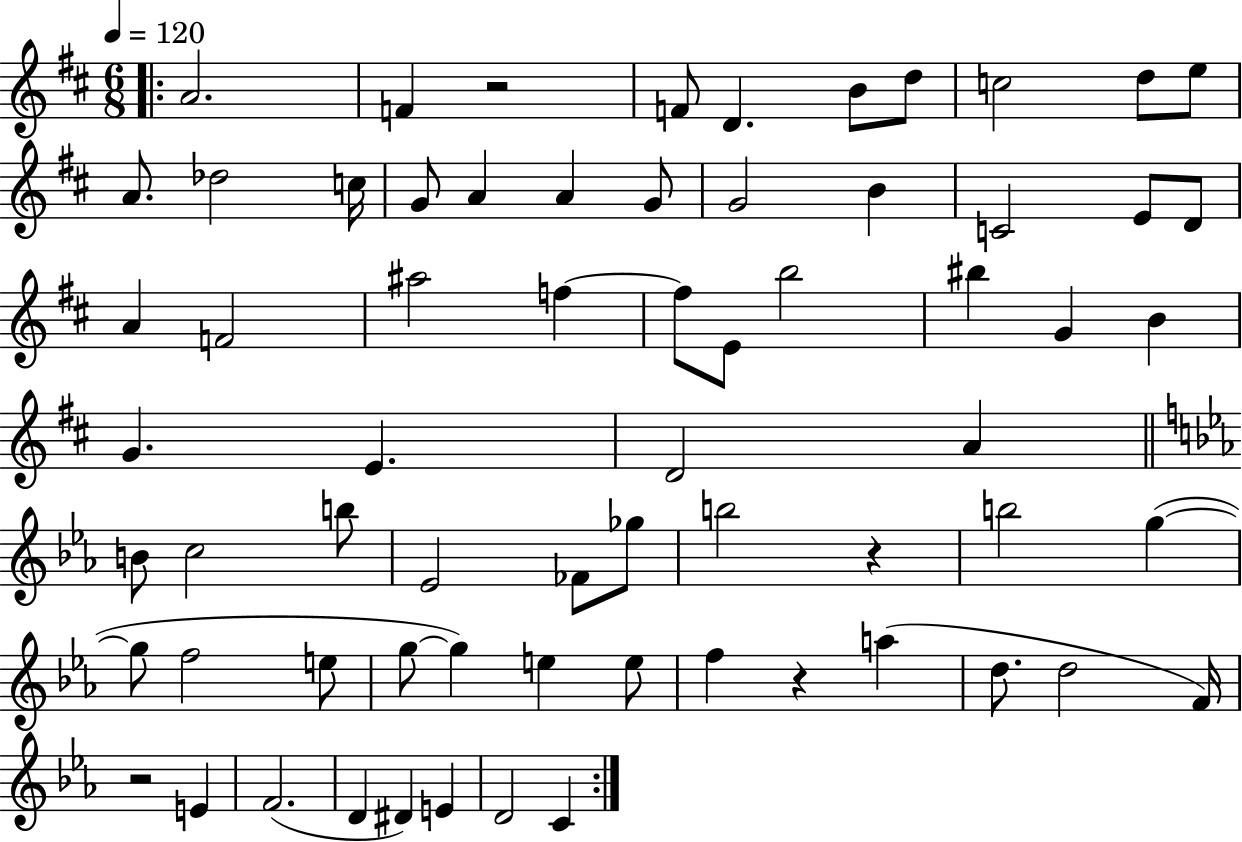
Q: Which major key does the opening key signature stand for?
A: D major